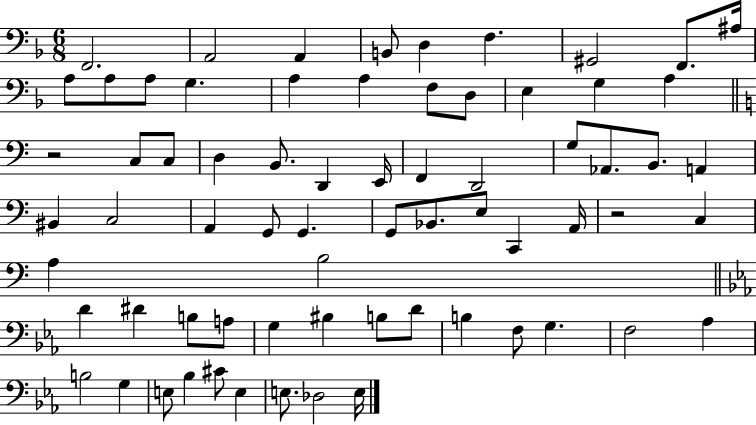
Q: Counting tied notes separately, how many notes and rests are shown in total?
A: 69